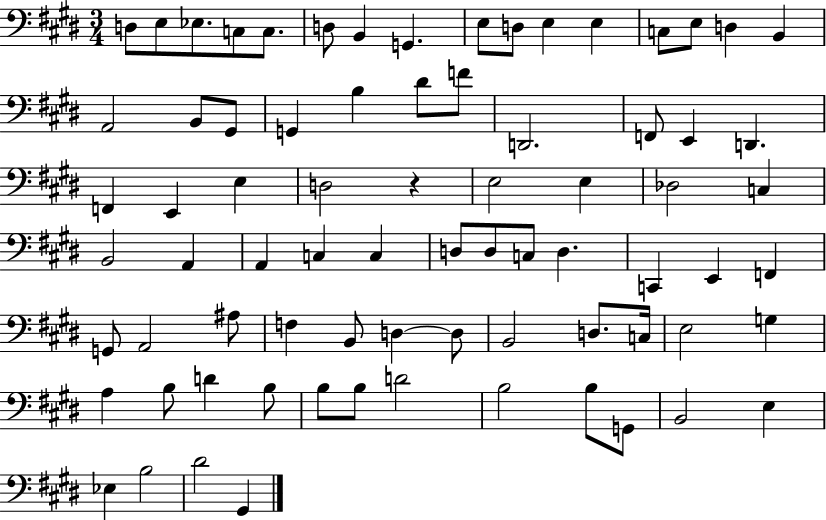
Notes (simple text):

D3/e E3/e Eb3/e. C3/e C3/e. D3/e B2/q G2/q. E3/e D3/e E3/q E3/q C3/e E3/e D3/q B2/q A2/h B2/e G#2/e G2/q B3/q D#4/e F4/e D2/h. F2/e E2/q D2/q. F2/q E2/q E3/q D3/h R/q E3/h E3/q Db3/h C3/q B2/h A2/q A2/q C3/q C3/q D3/e D3/e C3/e D3/q. C2/q E2/q F2/q G2/e A2/h A#3/e F3/q B2/e D3/q D3/e B2/h D3/e. C3/s E3/h G3/q A3/q B3/e D4/q B3/e B3/e B3/e D4/h B3/h B3/e G2/e B2/h E3/q Eb3/q B3/h D#4/h G#2/q